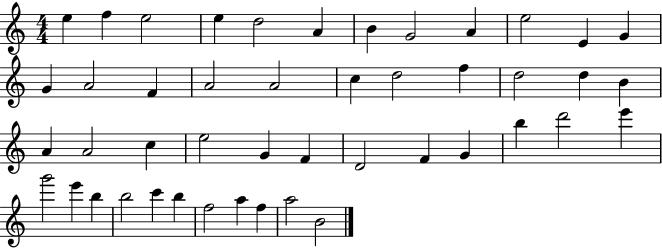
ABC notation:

X:1
T:
M:4/4
L:1/8
K:C
e2 f2 e4 | e2 d4 A2 | B2 G4 A2 | e4 E2 G2 |
G2 A4 F2 | A4 A4 | c2 d4 f2 | d4 d2 B2 |
A2 A4 c2 | e4 G2 F2 | D4 F2 G2 | b2 d'4 e'2 |
g'4 e'2 b2 | b4 c'2 b2 | f4 a2 f2 | a4 B4 |]